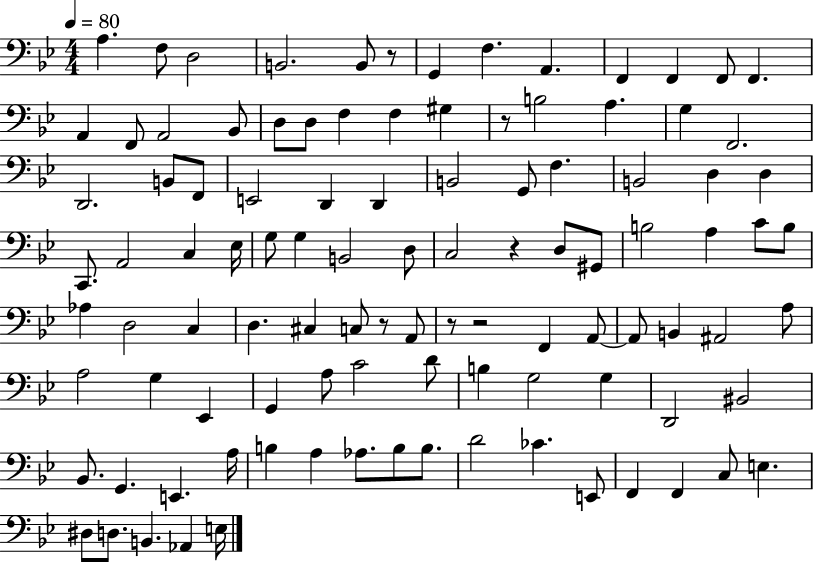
X:1
T:
M:4/4
L:1/8
Q:1/4=80
K:Bb clef=bass
A,3 F, D,4 | =B,,6 =B,, z | G,,2 F,3 A,,3 | F,,2 F,,2 F,, F,,3 |
A,,2 F,, A,,4 B,, | D, D, F,2 F,2 ^G,2 | z =B,4 A,3 | G,2 F,,6 |
D,,6 =B,, F,, | =E,,4 D,,2 D,,2 | =B,,4 G,, F,3 | =B,,4 D,2 D,2 |
C,,3/2 A,,4 C,2 E,/2 | G, G,2 =B,,4 D, | C,4 z2 D, ^G,, | =B,4 A,2 C =B, |
_A,2 D,4 C,2 | D,3 ^C,2 =C, z A,, | z z4 F,,2 A,,- | A,, =B,,2 ^A,,4 =A, |
A,4 G,2 E,,2 | G,,2 A, C4 D | =B,2 G,4 G,2 | D,,4 ^B,,4 |
B,,3/2 G,,3 =E,,3 A,/2 | =B,2 A,2 _A,3/2 =B, =B,3/2 | D4 _C3 =E,, | F,,2 F,,2 C, =E,3 |
^D, =D,3/2 =B,,3 _A,,2 =E,/2 |]